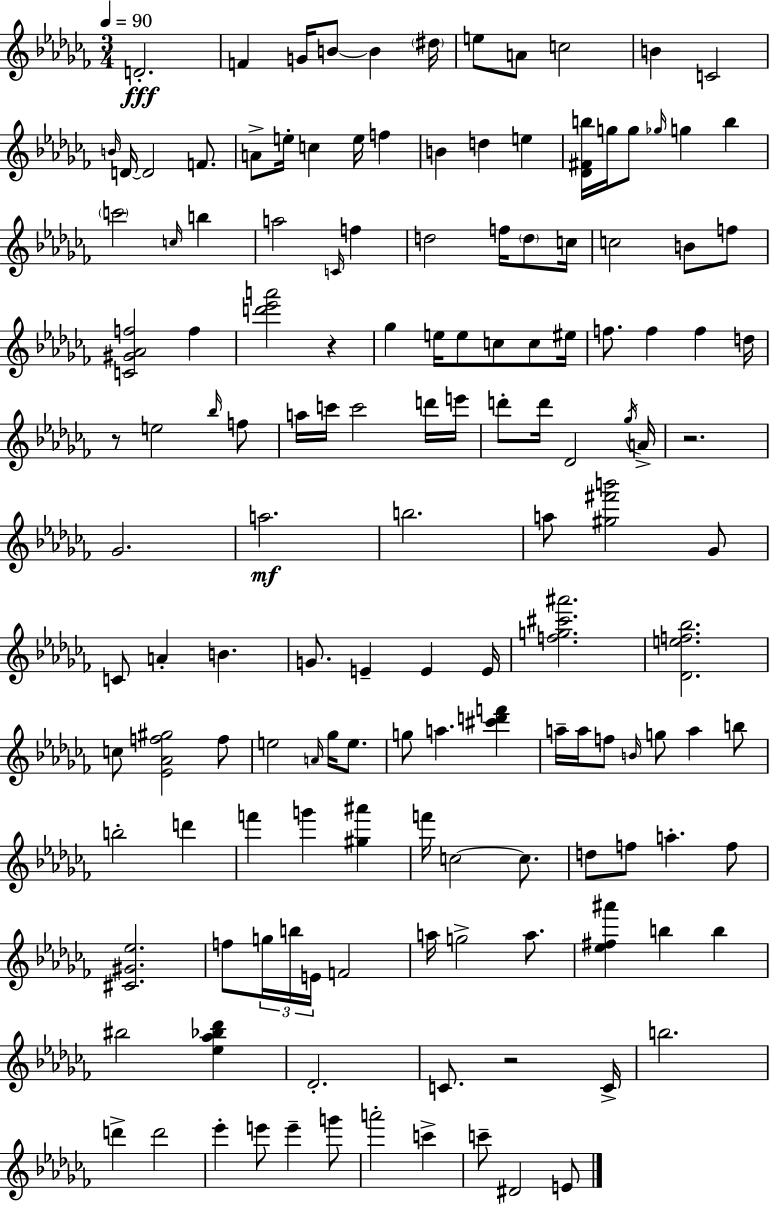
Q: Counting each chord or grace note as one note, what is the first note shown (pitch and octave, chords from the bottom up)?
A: D4